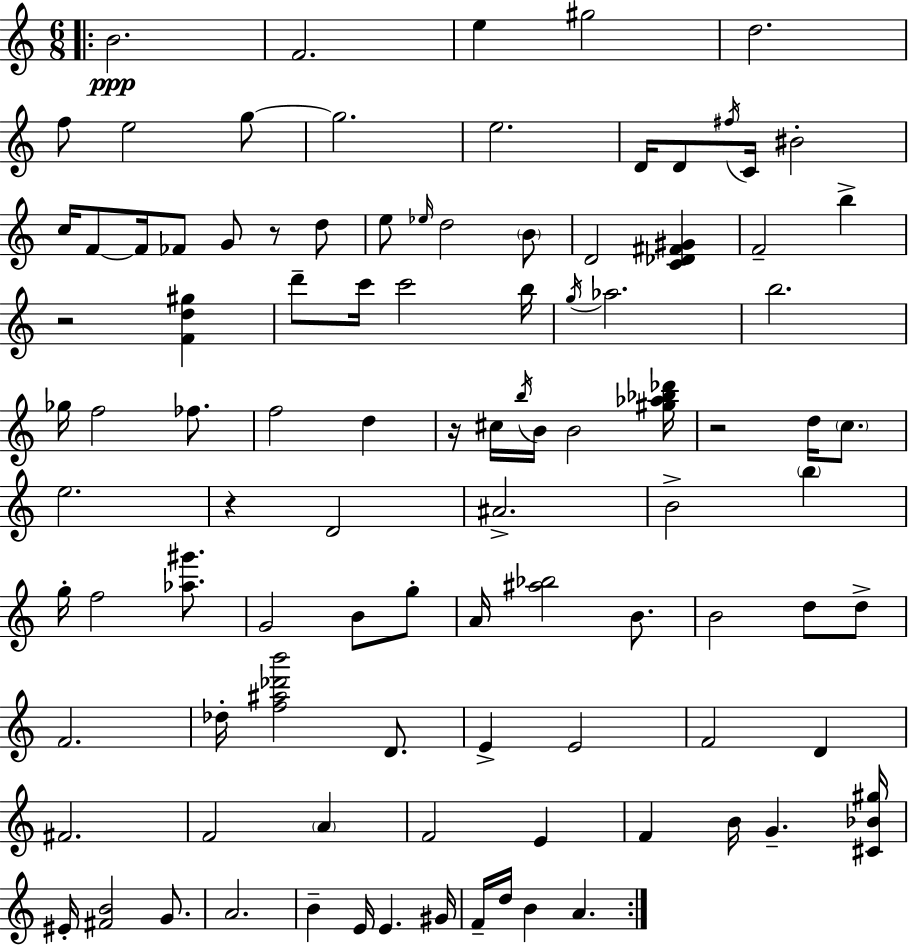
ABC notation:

X:1
T:
M:6/8
L:1/8
K:Am
|: !ppp!B6 | F6 | e2 ^g4 | d6 |
f e4 g- | g6 | e6 | D/2 D {/^f/2} C/2 .^B4 |
c/2 F- F/2 _F G z d | e {_e/2} d4 B | D4 [C_D^F^G]2 | !tenuto!F4 !accent!b2 |
z4 [Fd^g]2 | !tenuto!d' c'/2 c'4 b/2 | {/g/2} _a6 | b6 |
_g/2 f4 _f3/2 | f4 d2 | z/2 ^c/2 {/b/2} B/2 B4 [^g_a_b_d']/2 | z4 d/2 c3/2 |
e6 | z2 D4 | !accent!^A6 | !accent!B4 b2 |
.g/2 f4 [_a^g']3/2 | G4 B .g | A/2 [^a_b]4 =B3/2 | B4 d !accent!d |
F6 | ._d/2 [f^a_d'b']4 =D3/2 | !accent!E2 E4 | F4 D2 |
^F6 | F4 A2 | F4 E2 | F2 B/2 !tenuto!G3 [^C_B^g]/2 |
.^E/2 [^FB]4 G3/2 | A6 | !tenuto!B2 E/2 E3 ^G/2 | !tenuto!F/2 d/2 B2 A3 :|